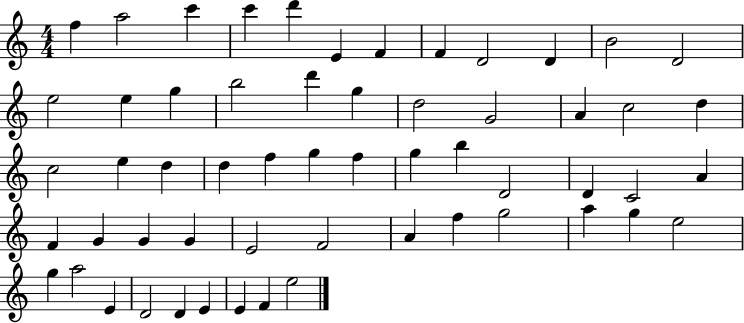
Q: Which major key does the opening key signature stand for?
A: C major